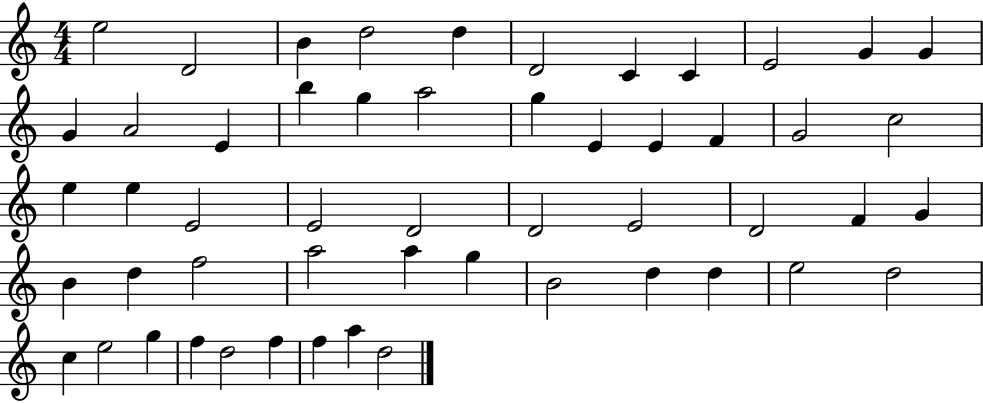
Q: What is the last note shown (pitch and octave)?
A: D5